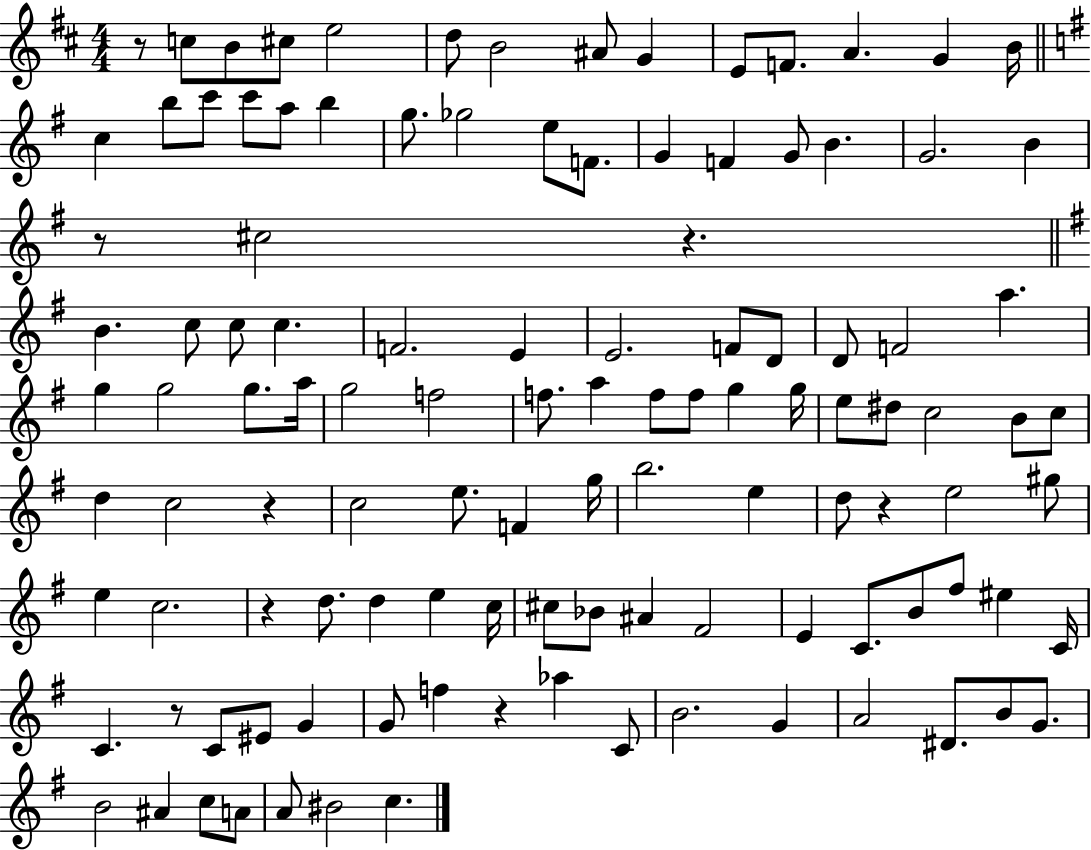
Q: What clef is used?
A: treble